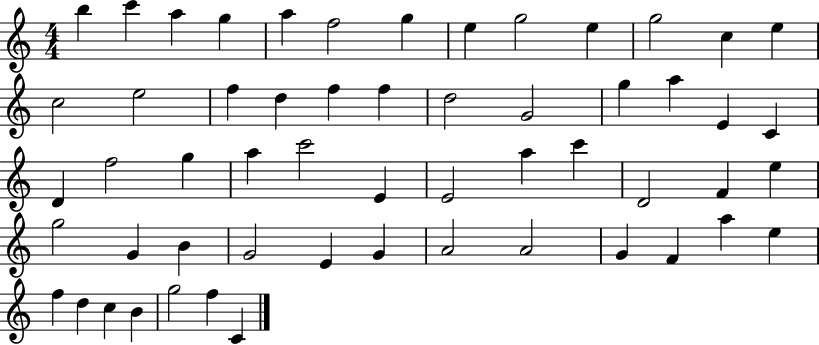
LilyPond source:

{
  \clef treble
  \numericTimeSignature
  \time 4/4
  \key c \major
  b''4 c'''4 a''4 g''4 | a''4 f''2 g''4 | e''4 g''2 e''4 | g''2 c''4 e''4 | \break c''2 e''2 | f''4 d''4 f''4 f''4 | d''2 g'2 | g''4 a''4 e'4 c'4 | \break d'4 f''2 g''4 | a''4 c'''2 e'4 | e'2 a''4 c'''4 | d'2 f'4 e''4 | \break g''2 g'4 b'4 | g'2 e'4 g'4 | a'2 a'2 | g'4 f'4 a''4 e''4 | \break f''4 d''4 c''4 b'4 | g''2 f''4 c'4 | \bar "|."
}